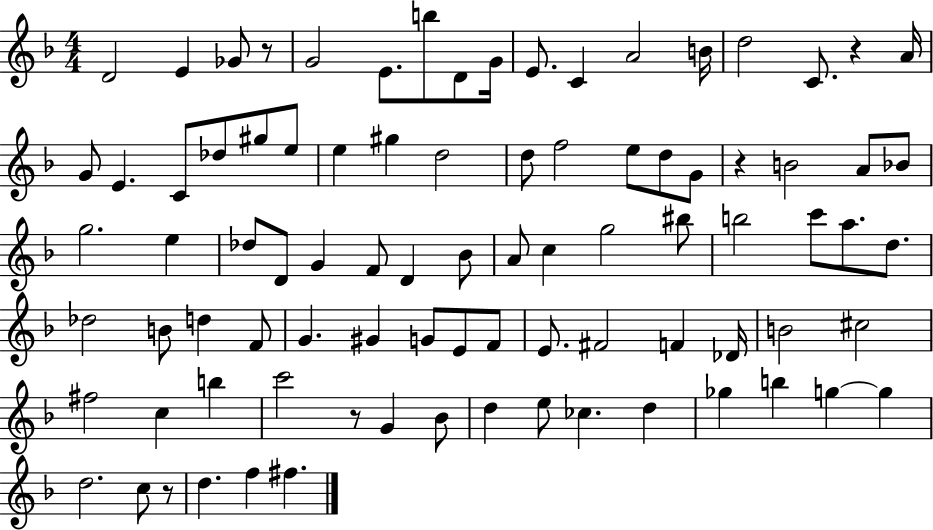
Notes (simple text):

D4/h E4/q Gb4/e R/e G4/h E4/e. B5/e D4/e G4/s E4/e. C4/q A4/h B4/s D5/h C4/e. R/q A4/s G4/e E4/q. C4/e Db5/e G#5/e E5/e E5/q G#5/q D5/h D5/e F5/h E5/e D5/e G4/e R/q B4/h A4/e Bb4/e G5/h. E5/q Db5/e D4/e G4/q F4/e D4/q Bb4/e A4/e C5/q G5/h B#5/e B5/h C6/e A5/e. D5/e. Db5/h B4/e D5/q F4/e G4/q. G#4/q G4/e E4/e F4/e E4/e. F#4/h F4/q Db4/s B4/h C#5/h F#5/h C5/q B5/q C6/h R/e G4/q Bb4/e D5/q E5/e Cb5/q. D5/q Gb5/q B5/q G5/q G5/q D5/h. C5/e R/e D5/q. F5/q F#5/q.